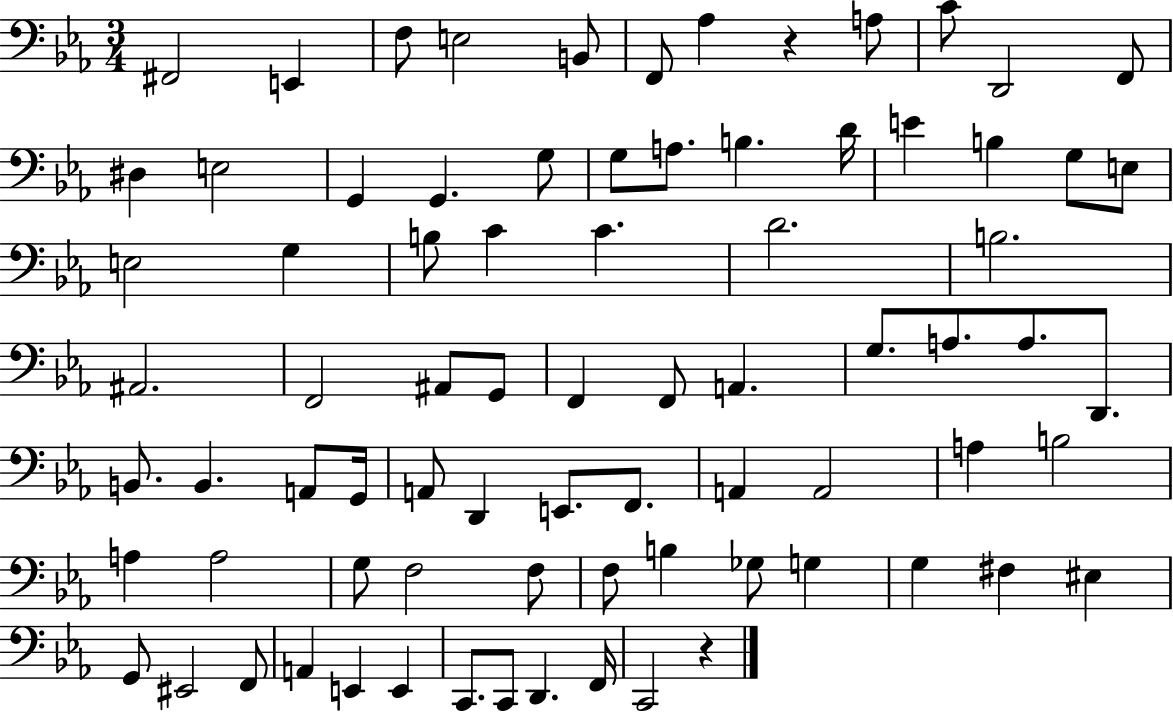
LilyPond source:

{
  \clef bass
  \numericTimeSignature
  \time 3/4
  \key ees \major
  fis,2 e,4 | f8 e2 b,8 | f,8 aes4 r4 a8 | c'8 d,2 f,8 | \break dis4 e2 | g,4 g,4. g8 | g8 a8. b4. d'16 | e'4 b4 g8 e8 | \break e2 g4 | b8 c'4 c'4. | d'2. | b2. | \break ais,2. | f,2 ais,8 g,8 | f,4 f,8 a,4. | g8. a8. a8. d,8. | \break b,8. b,4. a,8 g,16 | a,8 d,4 e,8. f,8. | a,4 a,2 | a4 b2 | \break a4 a2 | g8 f2 f8 | f8 b4 ges8 g4 | g4 fis4 eis4 | \break g,8 eis,2 f,8 | a,4 e,4 e,4 | c,8. c,8 d,4. f,16 | c,2 r4 | \break \bar "|."
}